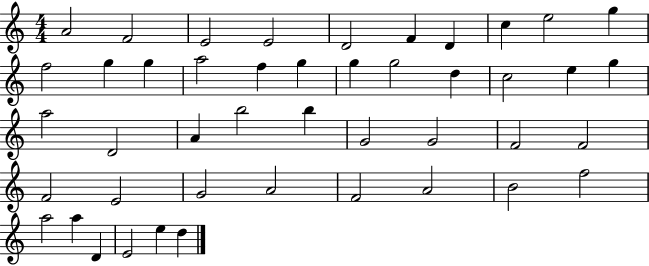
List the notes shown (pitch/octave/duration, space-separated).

A4/h F4/h E4/h E4/h D4/h F4/q D4/q C5/q E5/h G5/q F5/h G5/q G5/q A5/h F5/q G5/q G5/q G5/h D5/q C5/h E5/q G5/q A5/h D4/h A4/q B5/h B5/q G4/h G4/h F4/h F4/h F4/h E4/h G4/h A4/h F4/h A4/h B4/h F5/h A5/h A5/q D4/q E4/h E5/q D5/q